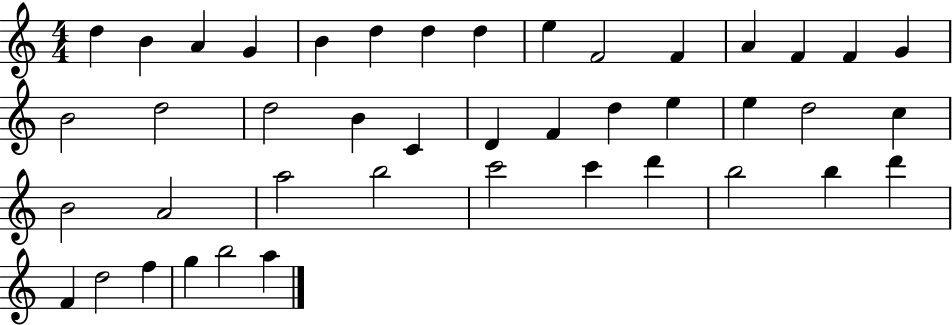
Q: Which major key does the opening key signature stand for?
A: C major